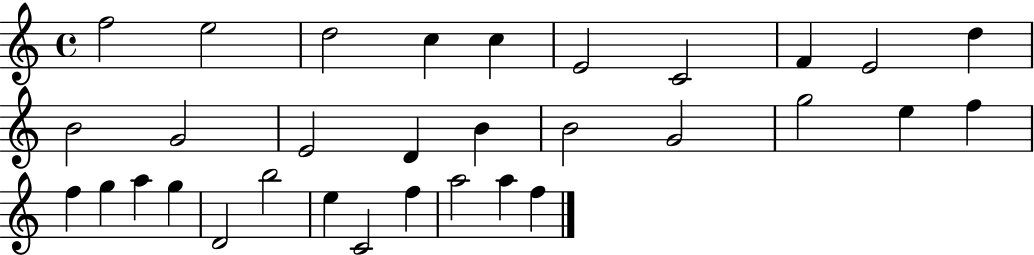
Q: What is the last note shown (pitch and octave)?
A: F5